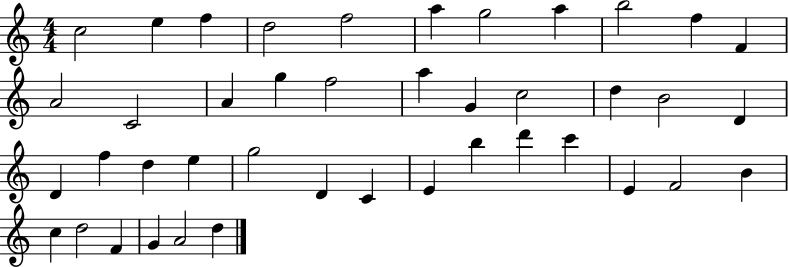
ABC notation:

X:1
T:
M:4/4
L:1/8
K:C
c4 e2 f2 | d4 f4 | a2 g4 a2 | b4 f2 F2 |
A4 C4 | A2 g2 f4 | a2 G2 c4 | d2 B4 D2 |
D2 f2 d2 e2 | g4 D2 C2 | E2 b2 d'2 c'2 | E2 F4 B2 |
c2 d4 F2 | G2 A4 d2 |]